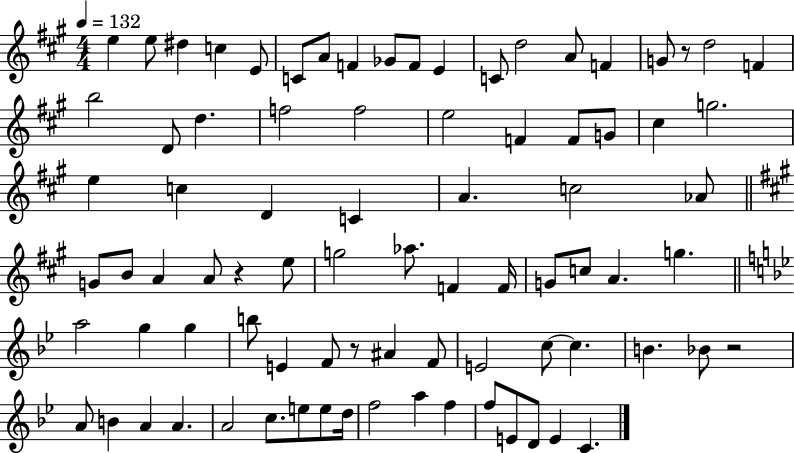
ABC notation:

X:1
T:
M:4/4
L:1/8
Q:1/4=132
K:A
e2 e ^d2 =c2 E | =C A =F2 _G =F E2 | =C d4 A =F2 | =G z d4 =F2 |
b4 D d3 | =f4 =f4 | e4 =F2 =F =G | c2 =g6 |
e2 =c2 D2 =C2 | A3 =c4 _A ||
K:A
=G B A2 A z2 e | =g4 _a3/2 =F2 =F/2 | =G =c A3 =g3 ||
K:Gm
a4 g2 g2 | =b =E2 F z ^A2 F | =E4 c- c3 | =B3 _B z4 |
A =B2 A2 A3 | A4 c3/2 =e =e d/2 | f4 a2 f2 | f =E D =E2 C3 |]